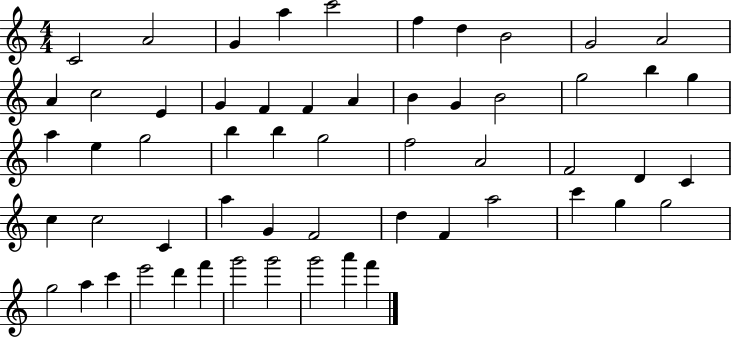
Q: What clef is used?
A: treble